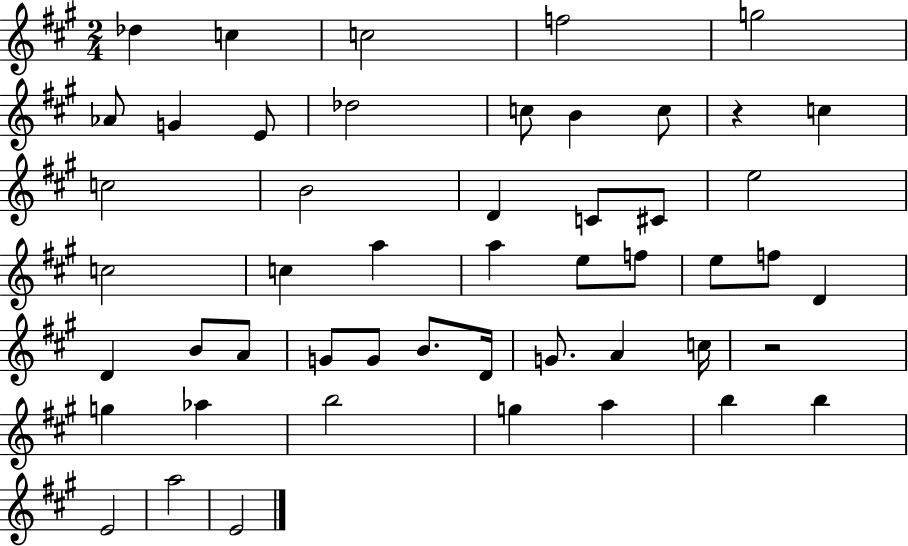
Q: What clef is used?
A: treble